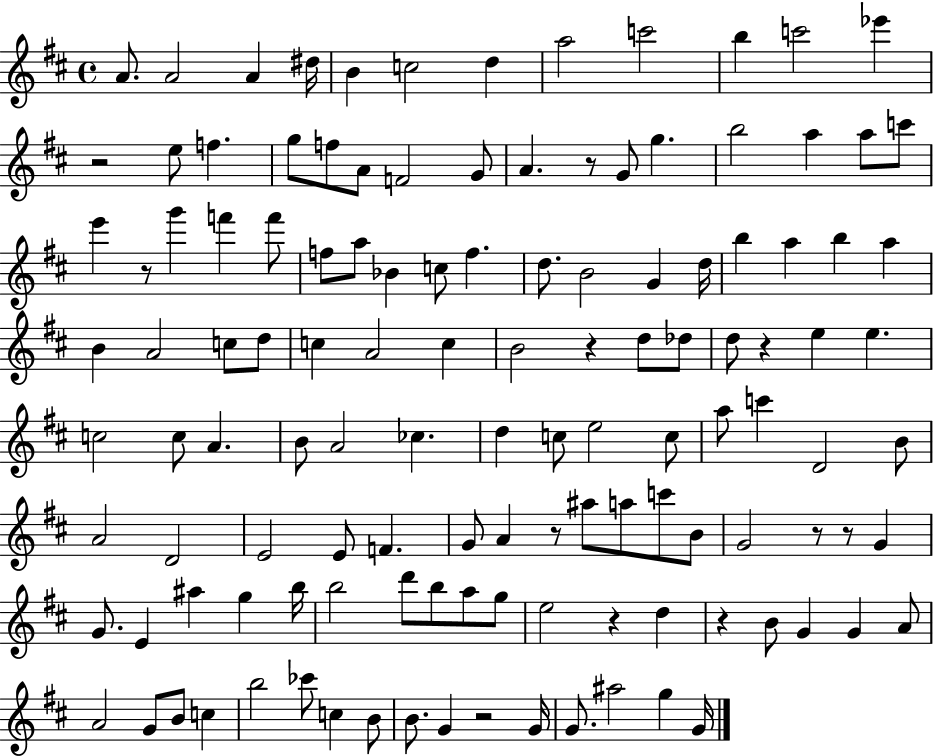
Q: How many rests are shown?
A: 11